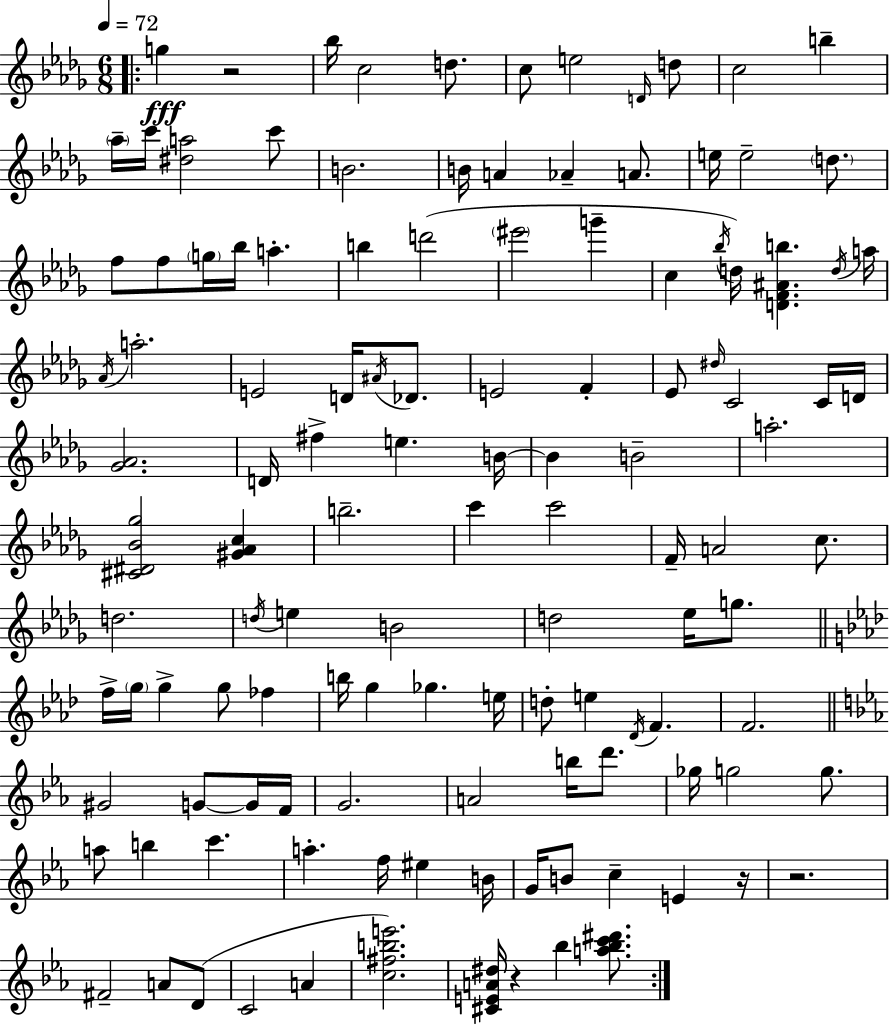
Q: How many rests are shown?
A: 4